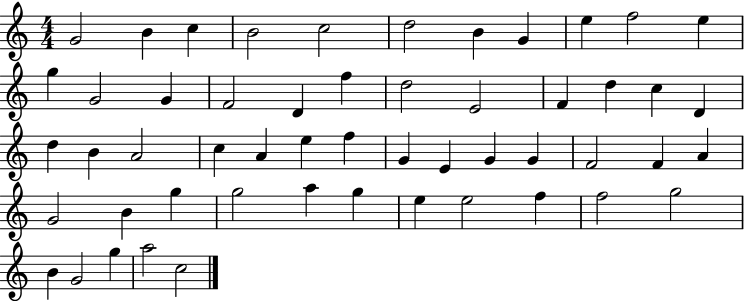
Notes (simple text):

G4/h B4/q C5/q B4/h C5/h D5/h B4/q G4/q E5/q F5/h E5/q G5/q G4/h G4/q F4/h D4/q F5/q D5/h E4/h F4/q D5/q C5/q D4/q D5/q B4/q A4/h C5/q A4/q E5/q F5/q G4/q E4/q G4/q G4/q F4/h F4/q A4/q G4/h B4/q G5/q G5/h A5/q G5/q E5/q E5/h F5/q F5/h G5/h B4/q G4/h G5/q A5/h C5/h